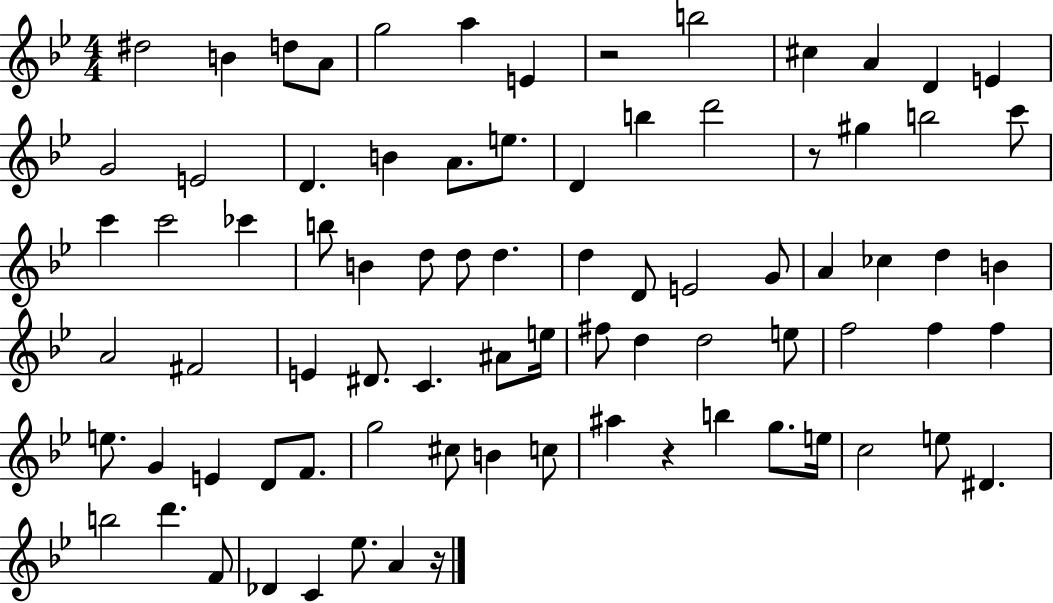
D#5/h B4/q D5/e A4/e G5/h A5/q E4/q R/h B5/h C#5/q A4/q D4/q E4/q G4/h E4/h D4/q. B4/q A4/e. E5/e. D4/q B5/q D6/h R/e G#5/q B5/h C6/e C6/q C6/h Cb6/q B5/e B4/q D5/e D5/e D5/q. D5/q D4/e E4/h G4/e A4/q Cb5/q D5/q B4/q A4/h F#4/h E4/q D#4/e. C4/q. A#4/e E5/s F#5/e D5/q D5/h E5/e F5/h F5/q F5/q E5/e. G4/q E4/q D4/e F4/e. G5/h C#5/e B4/q C5/e A#5/q R/q B5/q G5/e. E5/s C5/h E5/e D#4/q. B5/h D6/q. F4/e Db4/q C4/q Eb5/e. A4/q R/s